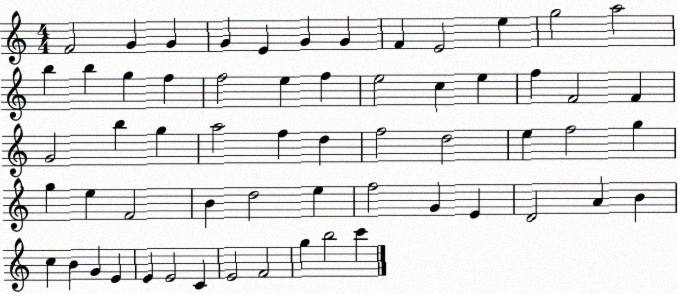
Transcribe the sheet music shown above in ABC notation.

X:1
T:
M:4/4
L:1/8
K:C
F4 G2 G2 | G2 E2 G2 G2 | F2 E4 e2 | g4 a4 |
b2 b2 g2 f2 | f4 e2 f2 | e4 c2 e2 | f2 F4 F2 |
G4 b2 g2 | a4 f2 d2 | f4 d4 | e2 f4 g2 |
g2 e2 F4 | B2 d4 e2 | f4 G2 E2 | D4 A2 B2 |
c2 B2 G2 E2 | E2 E4 C2 | E4 F4 | g2 b4 c'2 |]